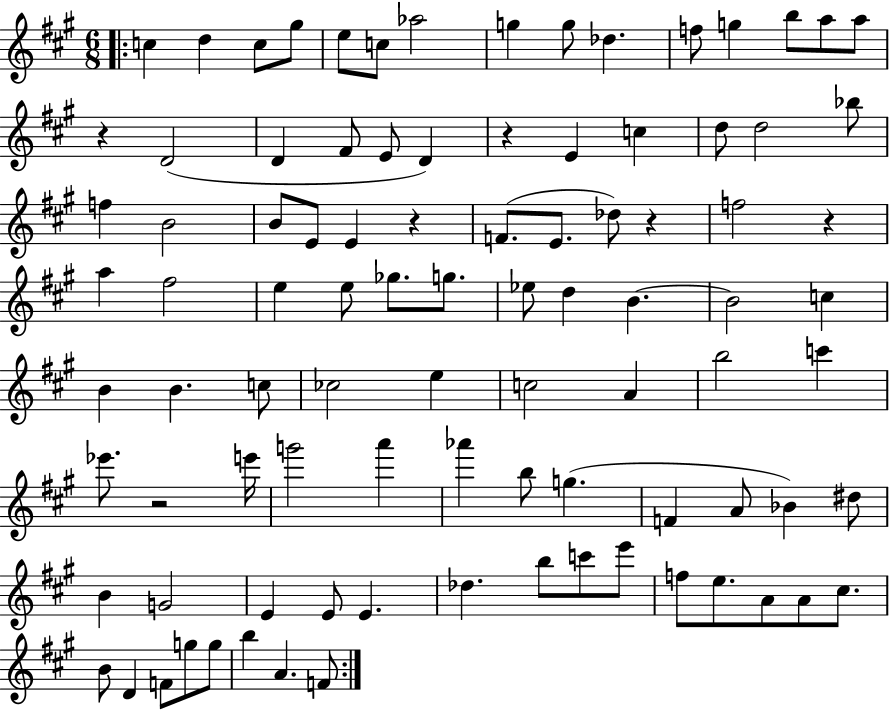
C5/q D5/q C5/e G#5/e E5/e C5/e Ab5/h G5/q G5/e Db5/q. F5/e G5/q B5/e A5/e A5/e R/q D4/h D4/q F#4/e E4/e D4/q R/q E4/q C5/q D5/e D5/h Bb5/e F5/q B4/h B4/e E4/e E4/q R/q F4/e. E4/e. Db5/e R/q F5/h R/q A5/q F#5/h E5/q E5/e Gb5/e. G5/e. Eb5/e D5/q B4/q. B4/h C5/q B4/q B4/q. C5/e Cb5/h E5/q C5/h A4/q B5/h C6/q Eb6/e. R/h E6/s G6/h A6/q Ab6/q B5/e G5/q. F4/q A4/e Bb4/q D#5/e B4/q G4/h E4/q E4/e E4/q. Db5/q. B5/e C6/e E6/e F5/e E5/e. A4/e A4/e C#5/e. B4/e D4/q F4/e G5/e G5/e B5/q A4/q. F4/e